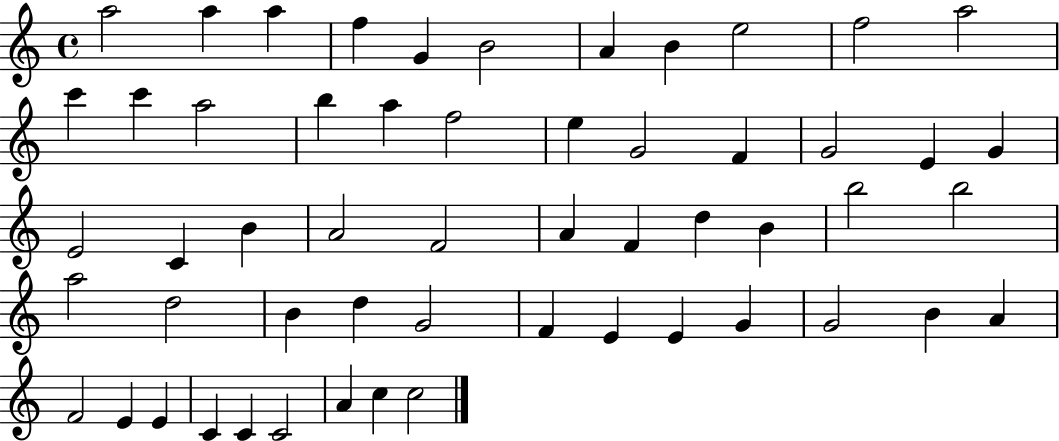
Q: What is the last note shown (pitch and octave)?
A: C5